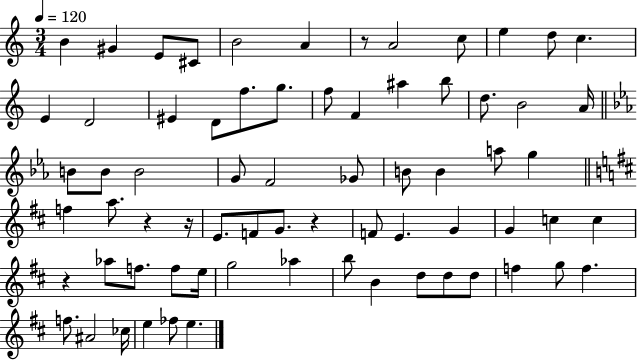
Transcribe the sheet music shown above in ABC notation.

X:1
T:
M:3/4
L:1/8
Q:1/4=120
K:C
B2 ^G2 E ^C | B4 A2 | z A4 c | e2 d c3 |
E2 D4 | ^E2 D f3/2 g3/2 | f F2 ^a2 b | d3/2 B4 A/2 ||
K:Cm
=B =B =B4 | G F4 _G | =B =B2 =a g2 ||
K:D
=f2 a3/2 z2 z/2 | E3/2 =F G3/2 z2 | =F E3 G2 | G2 =c2 =c2 |
z2 _a =f3/2 =f e/2 | g4 _a2 | b B2 d d d | =f2 g =f3 |
=f3/2 ^A4 _c/2 | e2 _f e3 |]